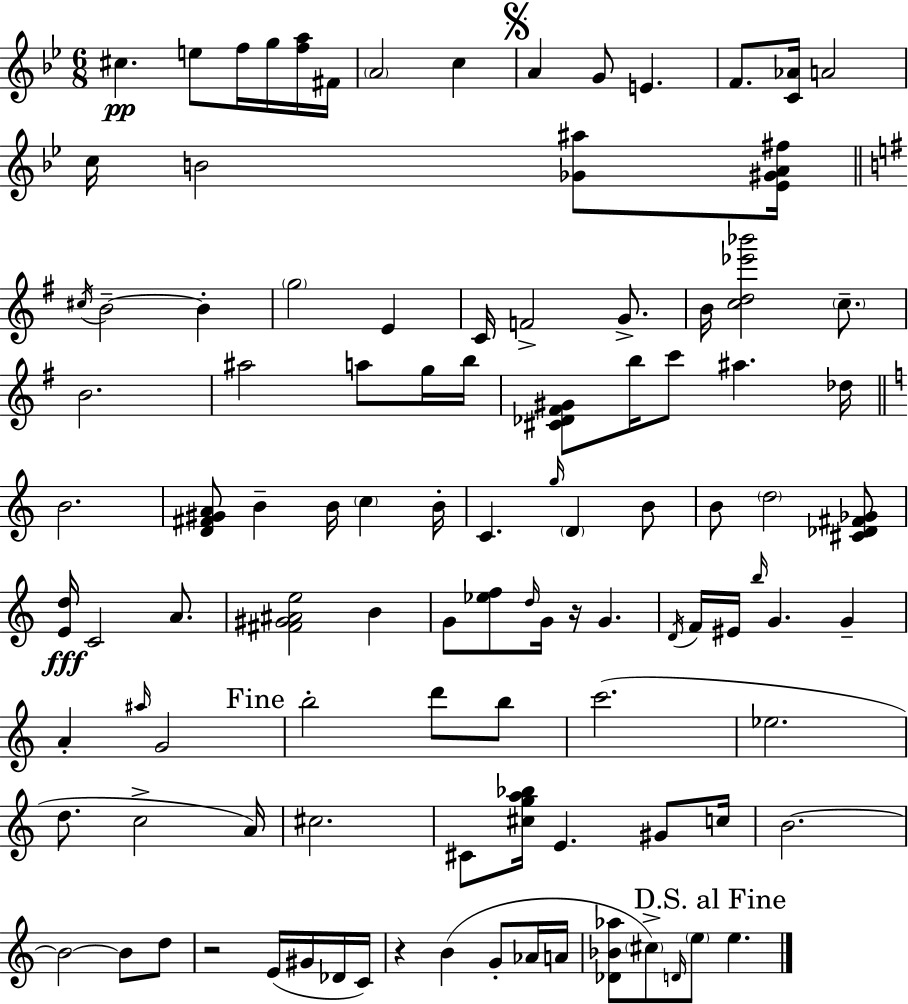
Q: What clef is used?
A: treble